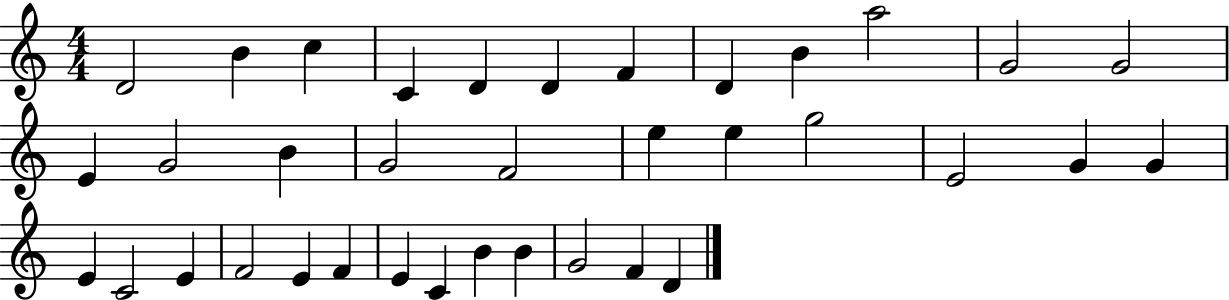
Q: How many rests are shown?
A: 0